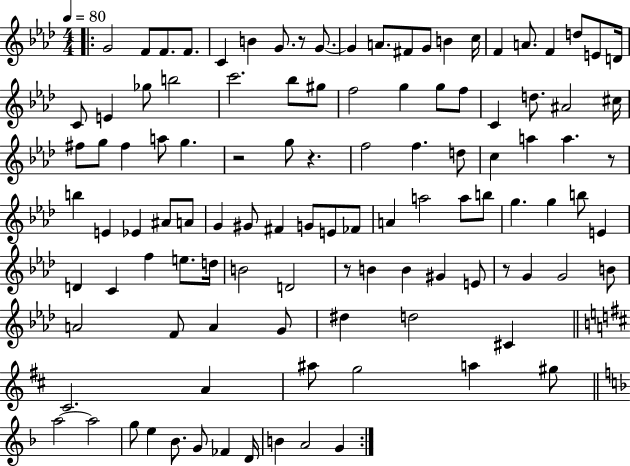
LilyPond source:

{
  \clef treble
  \numericTimeSignature
  \time 4/4
  \key aes \major
  \tempo 4 = 80
  \repeat volta 2 { \bar ".|:" g'2 f'8 f'8. f'8. | c'4 b'4 g'8. r8 g'8.~ | g'4 a'8. fis'8 g'8 b'4 c''16 | f'4 a'8. f'4 d''8 e'8 d'16 | \break c'8 e'4 ges''8 b''2 | c'''2. bes''8 gis''8 | f''2 g''4 g''8 f''8 | c'4 d''8. ais'2 cis''16 | \break fis''8 g''8 fis''4 a''8 g''4. | r2 g''8 r4. | f''2 f''4. d''8 | c''4 a''4 a''4. r8 | \break b''4 e'4 ees'4 ais'8 a'8 | g'4 gis'8 fis'4 g'8 e'8 fes'8 | a'4 a''2 a''8 b''8 | g''4. g''4 b''8 e'4 | \break d'4 c'4 f''4 e''8. d''16 | b'2 d'2 | r8 b'4 b'4 gis'4 e'8 | r8 g'4 g'2 b'8 | \break a'2 f'8 a'4 g'8 | dis''4 d''2 cis'4 | \bar "||" \break \key b \minor cis'2. a'4 | ais''8 g''2 a''4 gis''8 | \bar "||" \break \key d \minor a''2~ a''2 | g''8 e''4 bes'8. g'8 fes'4 d'16 | b'4 a'2 g'4 | }
}